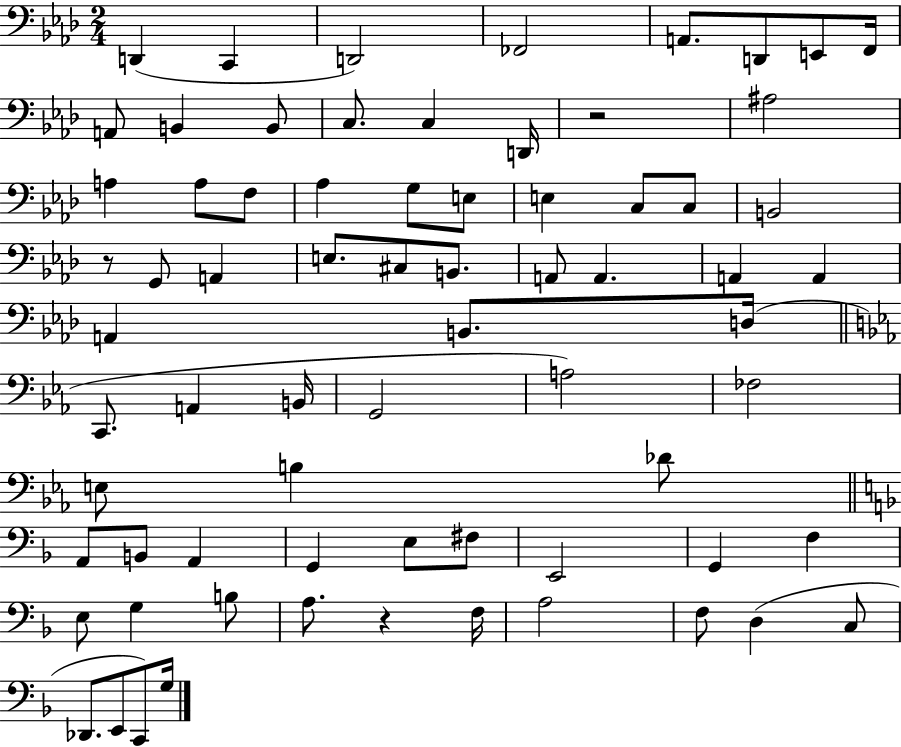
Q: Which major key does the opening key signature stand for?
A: Ab major